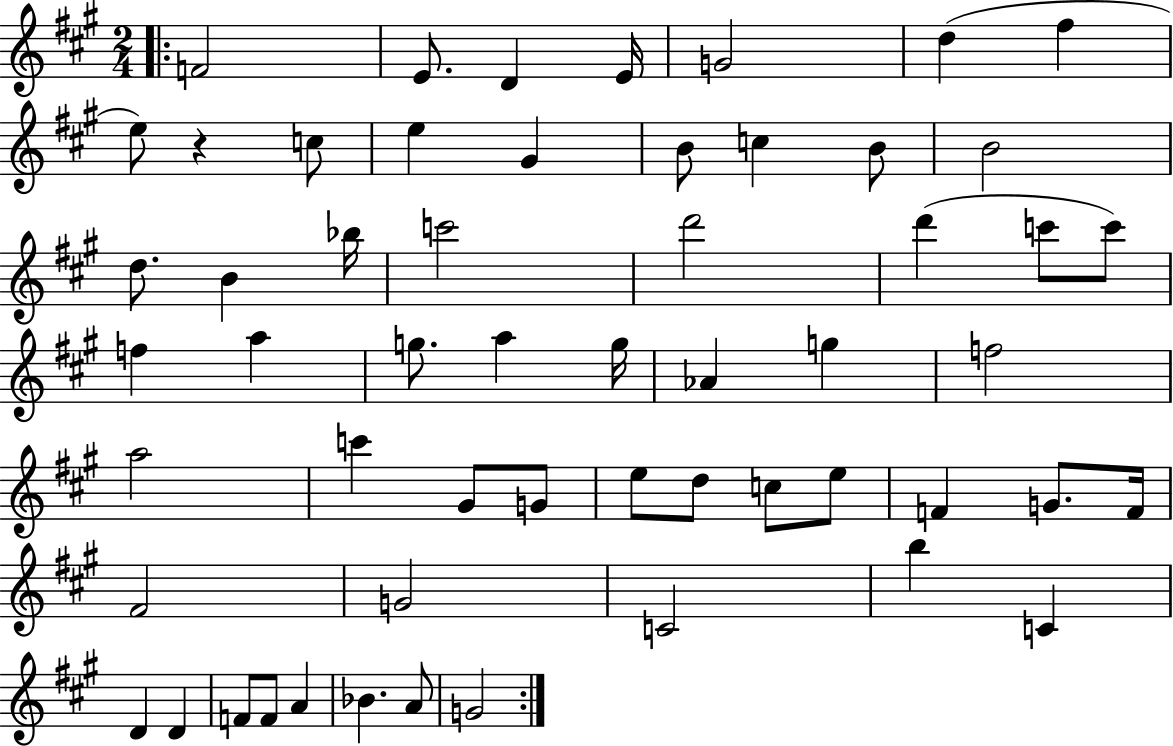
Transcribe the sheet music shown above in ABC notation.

X:1
T:
M:2/4
L:1/8
K:A
|: =F4 | E3/2 D2 E/2 | =G4 | (d2 f2 |
e) z2 =c | e2 G2 | B =c2 B | B4 |
d3/2 B2 _b/2 | =c'4 | d'4 | (d'2 =c' =c') |
=f2 a2 | =g3/2 a2 =g/2 | _A2 =g2 | =f4 |
a4 | =c'2 G =G | e d =c e | =F2 =G3/2 =F/2 |
F4 | =G4 | =C4 | b2 =C2 |
D2 D2 | =F =F A2 | _B3 A | =G4 :|